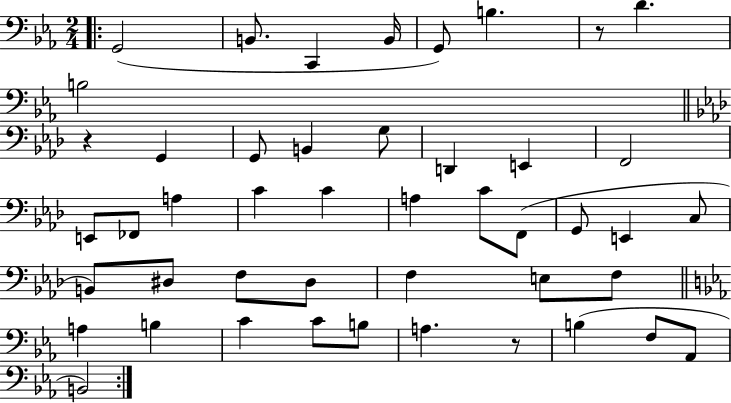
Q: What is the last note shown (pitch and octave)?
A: B2